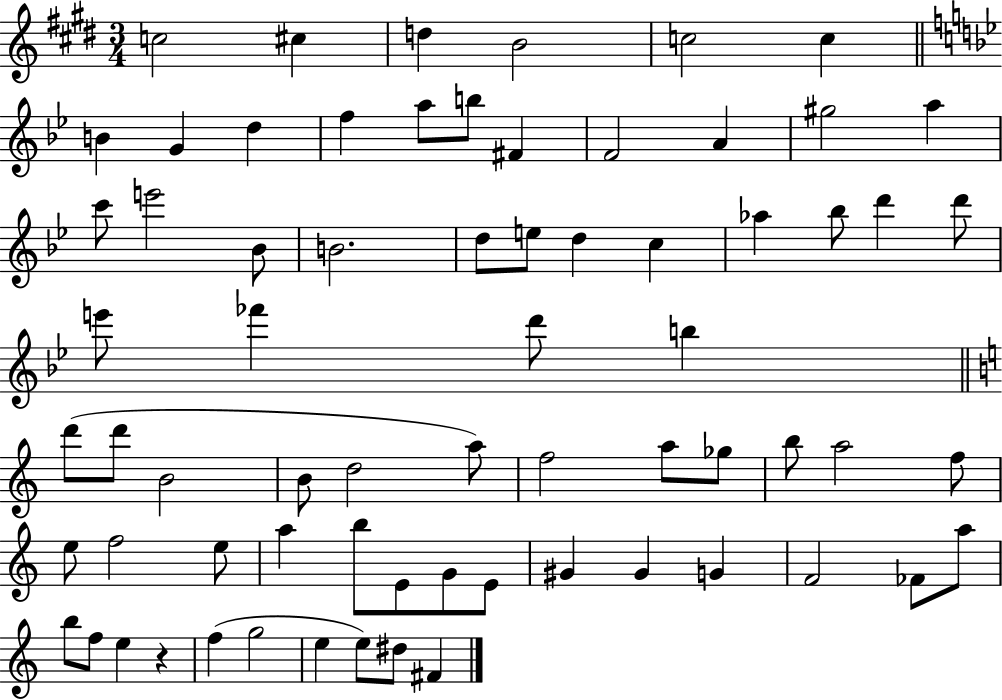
X:1
T:
M:3/4
L:1/8
K:E
=c4 ^c2 | =d2 B4 | =c4 =c2 ||
K:Bb
=B2 G2 d2 | f2 a =b ^F2 | F4 A2 | ^g4 a2 |
c' =e'4 B | =B6 | d =e d2 c2 | _a2 b d'2 d' |
=e' _f'2 d' =b2 ||
K:Am
(d' d' B4 | B d4 a) | f4 a _g | b a4 f |
e f4 e | a2 b E G E | ^G2 ^G2 =G2 | F4 _F a |
b f e2 z2 | (f2 g4 | e2 e) ^d ^F2 |]